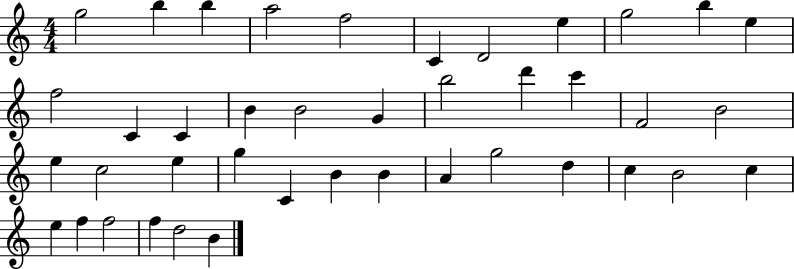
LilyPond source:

{
  \clef treble
  \numericTimeSignature
  \time 4/4
  \key c \major
  g''2 b''4 b''4 | a''2 f''2 | c'4 d'2 e''4 | g''2 b''4 e''4 | \break f''2 c'4 c'4 | b'4 b'2 g'4 | b''2 d'''4 c'''4 | f'2 b'2 | \break e''4 c''2 e''4 | g''4 c'4 b'4 b'4 | a'4 g''2 d''4 | c''4 b'2 c''4 | \break e''4 f''4 f''2 | f''4 d''2 b'4 | \bar "|."
}